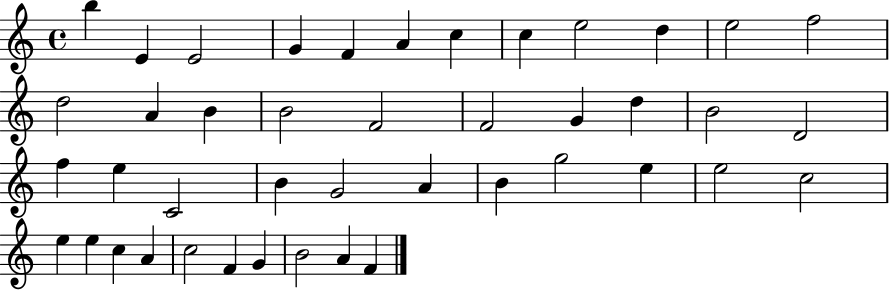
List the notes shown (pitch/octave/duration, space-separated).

B5/q E4/q E4/h G4/q F4/q A4/q C5/q C5/q E5/h D5/q E5/h F5/h D5/h A4/q B4/q B4/h F4/h F4/h G4/q D5/q B4/h D4/h F5/q E5/q C4/h B4/q G4/h A4/q B4/q G5/h E5/q E5/h C5/h E5/q E5/q C5/q A4/q C5/h F4/q G4/q B4/h A4/q F4/q